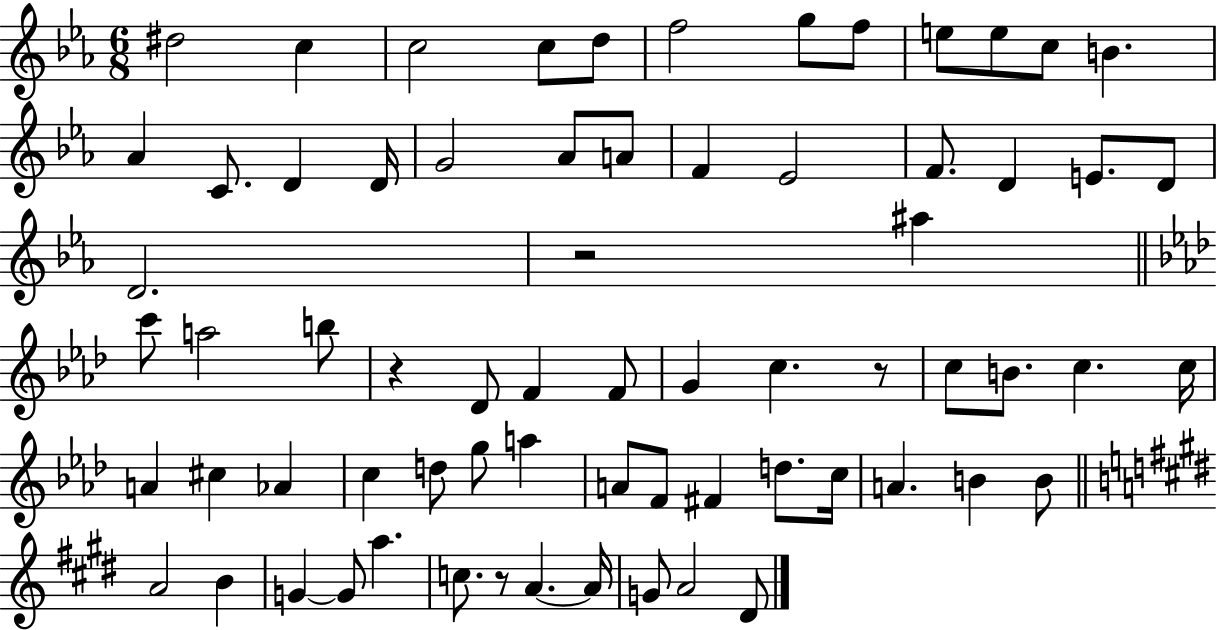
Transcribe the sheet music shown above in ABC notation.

X:1
T:
M:6/8
L:1/8
K:Eb
^d4 c2 | c4 c d | f4 g f | =e =e c =B3 |
A2 C3/2 D2 D/2 | G4 A =A | F2 E4 | F3/2 D2 =E3/2 D |
D6 | z4 ^a2 ||
K:Ab
c' =a4 =b | z2 D F2 F | G2 c3 z | c =B3/2 c3 c/2 |
=A2 ^c2 _A2 | c2 =d g =a2 | =A F ^F2 =d3/2 c/2 | =A3 =B2 =B ||
K:E
A4 B2 | =G2- =G a3 | =c3/2 z A3- A/2 | =G A4 D |]